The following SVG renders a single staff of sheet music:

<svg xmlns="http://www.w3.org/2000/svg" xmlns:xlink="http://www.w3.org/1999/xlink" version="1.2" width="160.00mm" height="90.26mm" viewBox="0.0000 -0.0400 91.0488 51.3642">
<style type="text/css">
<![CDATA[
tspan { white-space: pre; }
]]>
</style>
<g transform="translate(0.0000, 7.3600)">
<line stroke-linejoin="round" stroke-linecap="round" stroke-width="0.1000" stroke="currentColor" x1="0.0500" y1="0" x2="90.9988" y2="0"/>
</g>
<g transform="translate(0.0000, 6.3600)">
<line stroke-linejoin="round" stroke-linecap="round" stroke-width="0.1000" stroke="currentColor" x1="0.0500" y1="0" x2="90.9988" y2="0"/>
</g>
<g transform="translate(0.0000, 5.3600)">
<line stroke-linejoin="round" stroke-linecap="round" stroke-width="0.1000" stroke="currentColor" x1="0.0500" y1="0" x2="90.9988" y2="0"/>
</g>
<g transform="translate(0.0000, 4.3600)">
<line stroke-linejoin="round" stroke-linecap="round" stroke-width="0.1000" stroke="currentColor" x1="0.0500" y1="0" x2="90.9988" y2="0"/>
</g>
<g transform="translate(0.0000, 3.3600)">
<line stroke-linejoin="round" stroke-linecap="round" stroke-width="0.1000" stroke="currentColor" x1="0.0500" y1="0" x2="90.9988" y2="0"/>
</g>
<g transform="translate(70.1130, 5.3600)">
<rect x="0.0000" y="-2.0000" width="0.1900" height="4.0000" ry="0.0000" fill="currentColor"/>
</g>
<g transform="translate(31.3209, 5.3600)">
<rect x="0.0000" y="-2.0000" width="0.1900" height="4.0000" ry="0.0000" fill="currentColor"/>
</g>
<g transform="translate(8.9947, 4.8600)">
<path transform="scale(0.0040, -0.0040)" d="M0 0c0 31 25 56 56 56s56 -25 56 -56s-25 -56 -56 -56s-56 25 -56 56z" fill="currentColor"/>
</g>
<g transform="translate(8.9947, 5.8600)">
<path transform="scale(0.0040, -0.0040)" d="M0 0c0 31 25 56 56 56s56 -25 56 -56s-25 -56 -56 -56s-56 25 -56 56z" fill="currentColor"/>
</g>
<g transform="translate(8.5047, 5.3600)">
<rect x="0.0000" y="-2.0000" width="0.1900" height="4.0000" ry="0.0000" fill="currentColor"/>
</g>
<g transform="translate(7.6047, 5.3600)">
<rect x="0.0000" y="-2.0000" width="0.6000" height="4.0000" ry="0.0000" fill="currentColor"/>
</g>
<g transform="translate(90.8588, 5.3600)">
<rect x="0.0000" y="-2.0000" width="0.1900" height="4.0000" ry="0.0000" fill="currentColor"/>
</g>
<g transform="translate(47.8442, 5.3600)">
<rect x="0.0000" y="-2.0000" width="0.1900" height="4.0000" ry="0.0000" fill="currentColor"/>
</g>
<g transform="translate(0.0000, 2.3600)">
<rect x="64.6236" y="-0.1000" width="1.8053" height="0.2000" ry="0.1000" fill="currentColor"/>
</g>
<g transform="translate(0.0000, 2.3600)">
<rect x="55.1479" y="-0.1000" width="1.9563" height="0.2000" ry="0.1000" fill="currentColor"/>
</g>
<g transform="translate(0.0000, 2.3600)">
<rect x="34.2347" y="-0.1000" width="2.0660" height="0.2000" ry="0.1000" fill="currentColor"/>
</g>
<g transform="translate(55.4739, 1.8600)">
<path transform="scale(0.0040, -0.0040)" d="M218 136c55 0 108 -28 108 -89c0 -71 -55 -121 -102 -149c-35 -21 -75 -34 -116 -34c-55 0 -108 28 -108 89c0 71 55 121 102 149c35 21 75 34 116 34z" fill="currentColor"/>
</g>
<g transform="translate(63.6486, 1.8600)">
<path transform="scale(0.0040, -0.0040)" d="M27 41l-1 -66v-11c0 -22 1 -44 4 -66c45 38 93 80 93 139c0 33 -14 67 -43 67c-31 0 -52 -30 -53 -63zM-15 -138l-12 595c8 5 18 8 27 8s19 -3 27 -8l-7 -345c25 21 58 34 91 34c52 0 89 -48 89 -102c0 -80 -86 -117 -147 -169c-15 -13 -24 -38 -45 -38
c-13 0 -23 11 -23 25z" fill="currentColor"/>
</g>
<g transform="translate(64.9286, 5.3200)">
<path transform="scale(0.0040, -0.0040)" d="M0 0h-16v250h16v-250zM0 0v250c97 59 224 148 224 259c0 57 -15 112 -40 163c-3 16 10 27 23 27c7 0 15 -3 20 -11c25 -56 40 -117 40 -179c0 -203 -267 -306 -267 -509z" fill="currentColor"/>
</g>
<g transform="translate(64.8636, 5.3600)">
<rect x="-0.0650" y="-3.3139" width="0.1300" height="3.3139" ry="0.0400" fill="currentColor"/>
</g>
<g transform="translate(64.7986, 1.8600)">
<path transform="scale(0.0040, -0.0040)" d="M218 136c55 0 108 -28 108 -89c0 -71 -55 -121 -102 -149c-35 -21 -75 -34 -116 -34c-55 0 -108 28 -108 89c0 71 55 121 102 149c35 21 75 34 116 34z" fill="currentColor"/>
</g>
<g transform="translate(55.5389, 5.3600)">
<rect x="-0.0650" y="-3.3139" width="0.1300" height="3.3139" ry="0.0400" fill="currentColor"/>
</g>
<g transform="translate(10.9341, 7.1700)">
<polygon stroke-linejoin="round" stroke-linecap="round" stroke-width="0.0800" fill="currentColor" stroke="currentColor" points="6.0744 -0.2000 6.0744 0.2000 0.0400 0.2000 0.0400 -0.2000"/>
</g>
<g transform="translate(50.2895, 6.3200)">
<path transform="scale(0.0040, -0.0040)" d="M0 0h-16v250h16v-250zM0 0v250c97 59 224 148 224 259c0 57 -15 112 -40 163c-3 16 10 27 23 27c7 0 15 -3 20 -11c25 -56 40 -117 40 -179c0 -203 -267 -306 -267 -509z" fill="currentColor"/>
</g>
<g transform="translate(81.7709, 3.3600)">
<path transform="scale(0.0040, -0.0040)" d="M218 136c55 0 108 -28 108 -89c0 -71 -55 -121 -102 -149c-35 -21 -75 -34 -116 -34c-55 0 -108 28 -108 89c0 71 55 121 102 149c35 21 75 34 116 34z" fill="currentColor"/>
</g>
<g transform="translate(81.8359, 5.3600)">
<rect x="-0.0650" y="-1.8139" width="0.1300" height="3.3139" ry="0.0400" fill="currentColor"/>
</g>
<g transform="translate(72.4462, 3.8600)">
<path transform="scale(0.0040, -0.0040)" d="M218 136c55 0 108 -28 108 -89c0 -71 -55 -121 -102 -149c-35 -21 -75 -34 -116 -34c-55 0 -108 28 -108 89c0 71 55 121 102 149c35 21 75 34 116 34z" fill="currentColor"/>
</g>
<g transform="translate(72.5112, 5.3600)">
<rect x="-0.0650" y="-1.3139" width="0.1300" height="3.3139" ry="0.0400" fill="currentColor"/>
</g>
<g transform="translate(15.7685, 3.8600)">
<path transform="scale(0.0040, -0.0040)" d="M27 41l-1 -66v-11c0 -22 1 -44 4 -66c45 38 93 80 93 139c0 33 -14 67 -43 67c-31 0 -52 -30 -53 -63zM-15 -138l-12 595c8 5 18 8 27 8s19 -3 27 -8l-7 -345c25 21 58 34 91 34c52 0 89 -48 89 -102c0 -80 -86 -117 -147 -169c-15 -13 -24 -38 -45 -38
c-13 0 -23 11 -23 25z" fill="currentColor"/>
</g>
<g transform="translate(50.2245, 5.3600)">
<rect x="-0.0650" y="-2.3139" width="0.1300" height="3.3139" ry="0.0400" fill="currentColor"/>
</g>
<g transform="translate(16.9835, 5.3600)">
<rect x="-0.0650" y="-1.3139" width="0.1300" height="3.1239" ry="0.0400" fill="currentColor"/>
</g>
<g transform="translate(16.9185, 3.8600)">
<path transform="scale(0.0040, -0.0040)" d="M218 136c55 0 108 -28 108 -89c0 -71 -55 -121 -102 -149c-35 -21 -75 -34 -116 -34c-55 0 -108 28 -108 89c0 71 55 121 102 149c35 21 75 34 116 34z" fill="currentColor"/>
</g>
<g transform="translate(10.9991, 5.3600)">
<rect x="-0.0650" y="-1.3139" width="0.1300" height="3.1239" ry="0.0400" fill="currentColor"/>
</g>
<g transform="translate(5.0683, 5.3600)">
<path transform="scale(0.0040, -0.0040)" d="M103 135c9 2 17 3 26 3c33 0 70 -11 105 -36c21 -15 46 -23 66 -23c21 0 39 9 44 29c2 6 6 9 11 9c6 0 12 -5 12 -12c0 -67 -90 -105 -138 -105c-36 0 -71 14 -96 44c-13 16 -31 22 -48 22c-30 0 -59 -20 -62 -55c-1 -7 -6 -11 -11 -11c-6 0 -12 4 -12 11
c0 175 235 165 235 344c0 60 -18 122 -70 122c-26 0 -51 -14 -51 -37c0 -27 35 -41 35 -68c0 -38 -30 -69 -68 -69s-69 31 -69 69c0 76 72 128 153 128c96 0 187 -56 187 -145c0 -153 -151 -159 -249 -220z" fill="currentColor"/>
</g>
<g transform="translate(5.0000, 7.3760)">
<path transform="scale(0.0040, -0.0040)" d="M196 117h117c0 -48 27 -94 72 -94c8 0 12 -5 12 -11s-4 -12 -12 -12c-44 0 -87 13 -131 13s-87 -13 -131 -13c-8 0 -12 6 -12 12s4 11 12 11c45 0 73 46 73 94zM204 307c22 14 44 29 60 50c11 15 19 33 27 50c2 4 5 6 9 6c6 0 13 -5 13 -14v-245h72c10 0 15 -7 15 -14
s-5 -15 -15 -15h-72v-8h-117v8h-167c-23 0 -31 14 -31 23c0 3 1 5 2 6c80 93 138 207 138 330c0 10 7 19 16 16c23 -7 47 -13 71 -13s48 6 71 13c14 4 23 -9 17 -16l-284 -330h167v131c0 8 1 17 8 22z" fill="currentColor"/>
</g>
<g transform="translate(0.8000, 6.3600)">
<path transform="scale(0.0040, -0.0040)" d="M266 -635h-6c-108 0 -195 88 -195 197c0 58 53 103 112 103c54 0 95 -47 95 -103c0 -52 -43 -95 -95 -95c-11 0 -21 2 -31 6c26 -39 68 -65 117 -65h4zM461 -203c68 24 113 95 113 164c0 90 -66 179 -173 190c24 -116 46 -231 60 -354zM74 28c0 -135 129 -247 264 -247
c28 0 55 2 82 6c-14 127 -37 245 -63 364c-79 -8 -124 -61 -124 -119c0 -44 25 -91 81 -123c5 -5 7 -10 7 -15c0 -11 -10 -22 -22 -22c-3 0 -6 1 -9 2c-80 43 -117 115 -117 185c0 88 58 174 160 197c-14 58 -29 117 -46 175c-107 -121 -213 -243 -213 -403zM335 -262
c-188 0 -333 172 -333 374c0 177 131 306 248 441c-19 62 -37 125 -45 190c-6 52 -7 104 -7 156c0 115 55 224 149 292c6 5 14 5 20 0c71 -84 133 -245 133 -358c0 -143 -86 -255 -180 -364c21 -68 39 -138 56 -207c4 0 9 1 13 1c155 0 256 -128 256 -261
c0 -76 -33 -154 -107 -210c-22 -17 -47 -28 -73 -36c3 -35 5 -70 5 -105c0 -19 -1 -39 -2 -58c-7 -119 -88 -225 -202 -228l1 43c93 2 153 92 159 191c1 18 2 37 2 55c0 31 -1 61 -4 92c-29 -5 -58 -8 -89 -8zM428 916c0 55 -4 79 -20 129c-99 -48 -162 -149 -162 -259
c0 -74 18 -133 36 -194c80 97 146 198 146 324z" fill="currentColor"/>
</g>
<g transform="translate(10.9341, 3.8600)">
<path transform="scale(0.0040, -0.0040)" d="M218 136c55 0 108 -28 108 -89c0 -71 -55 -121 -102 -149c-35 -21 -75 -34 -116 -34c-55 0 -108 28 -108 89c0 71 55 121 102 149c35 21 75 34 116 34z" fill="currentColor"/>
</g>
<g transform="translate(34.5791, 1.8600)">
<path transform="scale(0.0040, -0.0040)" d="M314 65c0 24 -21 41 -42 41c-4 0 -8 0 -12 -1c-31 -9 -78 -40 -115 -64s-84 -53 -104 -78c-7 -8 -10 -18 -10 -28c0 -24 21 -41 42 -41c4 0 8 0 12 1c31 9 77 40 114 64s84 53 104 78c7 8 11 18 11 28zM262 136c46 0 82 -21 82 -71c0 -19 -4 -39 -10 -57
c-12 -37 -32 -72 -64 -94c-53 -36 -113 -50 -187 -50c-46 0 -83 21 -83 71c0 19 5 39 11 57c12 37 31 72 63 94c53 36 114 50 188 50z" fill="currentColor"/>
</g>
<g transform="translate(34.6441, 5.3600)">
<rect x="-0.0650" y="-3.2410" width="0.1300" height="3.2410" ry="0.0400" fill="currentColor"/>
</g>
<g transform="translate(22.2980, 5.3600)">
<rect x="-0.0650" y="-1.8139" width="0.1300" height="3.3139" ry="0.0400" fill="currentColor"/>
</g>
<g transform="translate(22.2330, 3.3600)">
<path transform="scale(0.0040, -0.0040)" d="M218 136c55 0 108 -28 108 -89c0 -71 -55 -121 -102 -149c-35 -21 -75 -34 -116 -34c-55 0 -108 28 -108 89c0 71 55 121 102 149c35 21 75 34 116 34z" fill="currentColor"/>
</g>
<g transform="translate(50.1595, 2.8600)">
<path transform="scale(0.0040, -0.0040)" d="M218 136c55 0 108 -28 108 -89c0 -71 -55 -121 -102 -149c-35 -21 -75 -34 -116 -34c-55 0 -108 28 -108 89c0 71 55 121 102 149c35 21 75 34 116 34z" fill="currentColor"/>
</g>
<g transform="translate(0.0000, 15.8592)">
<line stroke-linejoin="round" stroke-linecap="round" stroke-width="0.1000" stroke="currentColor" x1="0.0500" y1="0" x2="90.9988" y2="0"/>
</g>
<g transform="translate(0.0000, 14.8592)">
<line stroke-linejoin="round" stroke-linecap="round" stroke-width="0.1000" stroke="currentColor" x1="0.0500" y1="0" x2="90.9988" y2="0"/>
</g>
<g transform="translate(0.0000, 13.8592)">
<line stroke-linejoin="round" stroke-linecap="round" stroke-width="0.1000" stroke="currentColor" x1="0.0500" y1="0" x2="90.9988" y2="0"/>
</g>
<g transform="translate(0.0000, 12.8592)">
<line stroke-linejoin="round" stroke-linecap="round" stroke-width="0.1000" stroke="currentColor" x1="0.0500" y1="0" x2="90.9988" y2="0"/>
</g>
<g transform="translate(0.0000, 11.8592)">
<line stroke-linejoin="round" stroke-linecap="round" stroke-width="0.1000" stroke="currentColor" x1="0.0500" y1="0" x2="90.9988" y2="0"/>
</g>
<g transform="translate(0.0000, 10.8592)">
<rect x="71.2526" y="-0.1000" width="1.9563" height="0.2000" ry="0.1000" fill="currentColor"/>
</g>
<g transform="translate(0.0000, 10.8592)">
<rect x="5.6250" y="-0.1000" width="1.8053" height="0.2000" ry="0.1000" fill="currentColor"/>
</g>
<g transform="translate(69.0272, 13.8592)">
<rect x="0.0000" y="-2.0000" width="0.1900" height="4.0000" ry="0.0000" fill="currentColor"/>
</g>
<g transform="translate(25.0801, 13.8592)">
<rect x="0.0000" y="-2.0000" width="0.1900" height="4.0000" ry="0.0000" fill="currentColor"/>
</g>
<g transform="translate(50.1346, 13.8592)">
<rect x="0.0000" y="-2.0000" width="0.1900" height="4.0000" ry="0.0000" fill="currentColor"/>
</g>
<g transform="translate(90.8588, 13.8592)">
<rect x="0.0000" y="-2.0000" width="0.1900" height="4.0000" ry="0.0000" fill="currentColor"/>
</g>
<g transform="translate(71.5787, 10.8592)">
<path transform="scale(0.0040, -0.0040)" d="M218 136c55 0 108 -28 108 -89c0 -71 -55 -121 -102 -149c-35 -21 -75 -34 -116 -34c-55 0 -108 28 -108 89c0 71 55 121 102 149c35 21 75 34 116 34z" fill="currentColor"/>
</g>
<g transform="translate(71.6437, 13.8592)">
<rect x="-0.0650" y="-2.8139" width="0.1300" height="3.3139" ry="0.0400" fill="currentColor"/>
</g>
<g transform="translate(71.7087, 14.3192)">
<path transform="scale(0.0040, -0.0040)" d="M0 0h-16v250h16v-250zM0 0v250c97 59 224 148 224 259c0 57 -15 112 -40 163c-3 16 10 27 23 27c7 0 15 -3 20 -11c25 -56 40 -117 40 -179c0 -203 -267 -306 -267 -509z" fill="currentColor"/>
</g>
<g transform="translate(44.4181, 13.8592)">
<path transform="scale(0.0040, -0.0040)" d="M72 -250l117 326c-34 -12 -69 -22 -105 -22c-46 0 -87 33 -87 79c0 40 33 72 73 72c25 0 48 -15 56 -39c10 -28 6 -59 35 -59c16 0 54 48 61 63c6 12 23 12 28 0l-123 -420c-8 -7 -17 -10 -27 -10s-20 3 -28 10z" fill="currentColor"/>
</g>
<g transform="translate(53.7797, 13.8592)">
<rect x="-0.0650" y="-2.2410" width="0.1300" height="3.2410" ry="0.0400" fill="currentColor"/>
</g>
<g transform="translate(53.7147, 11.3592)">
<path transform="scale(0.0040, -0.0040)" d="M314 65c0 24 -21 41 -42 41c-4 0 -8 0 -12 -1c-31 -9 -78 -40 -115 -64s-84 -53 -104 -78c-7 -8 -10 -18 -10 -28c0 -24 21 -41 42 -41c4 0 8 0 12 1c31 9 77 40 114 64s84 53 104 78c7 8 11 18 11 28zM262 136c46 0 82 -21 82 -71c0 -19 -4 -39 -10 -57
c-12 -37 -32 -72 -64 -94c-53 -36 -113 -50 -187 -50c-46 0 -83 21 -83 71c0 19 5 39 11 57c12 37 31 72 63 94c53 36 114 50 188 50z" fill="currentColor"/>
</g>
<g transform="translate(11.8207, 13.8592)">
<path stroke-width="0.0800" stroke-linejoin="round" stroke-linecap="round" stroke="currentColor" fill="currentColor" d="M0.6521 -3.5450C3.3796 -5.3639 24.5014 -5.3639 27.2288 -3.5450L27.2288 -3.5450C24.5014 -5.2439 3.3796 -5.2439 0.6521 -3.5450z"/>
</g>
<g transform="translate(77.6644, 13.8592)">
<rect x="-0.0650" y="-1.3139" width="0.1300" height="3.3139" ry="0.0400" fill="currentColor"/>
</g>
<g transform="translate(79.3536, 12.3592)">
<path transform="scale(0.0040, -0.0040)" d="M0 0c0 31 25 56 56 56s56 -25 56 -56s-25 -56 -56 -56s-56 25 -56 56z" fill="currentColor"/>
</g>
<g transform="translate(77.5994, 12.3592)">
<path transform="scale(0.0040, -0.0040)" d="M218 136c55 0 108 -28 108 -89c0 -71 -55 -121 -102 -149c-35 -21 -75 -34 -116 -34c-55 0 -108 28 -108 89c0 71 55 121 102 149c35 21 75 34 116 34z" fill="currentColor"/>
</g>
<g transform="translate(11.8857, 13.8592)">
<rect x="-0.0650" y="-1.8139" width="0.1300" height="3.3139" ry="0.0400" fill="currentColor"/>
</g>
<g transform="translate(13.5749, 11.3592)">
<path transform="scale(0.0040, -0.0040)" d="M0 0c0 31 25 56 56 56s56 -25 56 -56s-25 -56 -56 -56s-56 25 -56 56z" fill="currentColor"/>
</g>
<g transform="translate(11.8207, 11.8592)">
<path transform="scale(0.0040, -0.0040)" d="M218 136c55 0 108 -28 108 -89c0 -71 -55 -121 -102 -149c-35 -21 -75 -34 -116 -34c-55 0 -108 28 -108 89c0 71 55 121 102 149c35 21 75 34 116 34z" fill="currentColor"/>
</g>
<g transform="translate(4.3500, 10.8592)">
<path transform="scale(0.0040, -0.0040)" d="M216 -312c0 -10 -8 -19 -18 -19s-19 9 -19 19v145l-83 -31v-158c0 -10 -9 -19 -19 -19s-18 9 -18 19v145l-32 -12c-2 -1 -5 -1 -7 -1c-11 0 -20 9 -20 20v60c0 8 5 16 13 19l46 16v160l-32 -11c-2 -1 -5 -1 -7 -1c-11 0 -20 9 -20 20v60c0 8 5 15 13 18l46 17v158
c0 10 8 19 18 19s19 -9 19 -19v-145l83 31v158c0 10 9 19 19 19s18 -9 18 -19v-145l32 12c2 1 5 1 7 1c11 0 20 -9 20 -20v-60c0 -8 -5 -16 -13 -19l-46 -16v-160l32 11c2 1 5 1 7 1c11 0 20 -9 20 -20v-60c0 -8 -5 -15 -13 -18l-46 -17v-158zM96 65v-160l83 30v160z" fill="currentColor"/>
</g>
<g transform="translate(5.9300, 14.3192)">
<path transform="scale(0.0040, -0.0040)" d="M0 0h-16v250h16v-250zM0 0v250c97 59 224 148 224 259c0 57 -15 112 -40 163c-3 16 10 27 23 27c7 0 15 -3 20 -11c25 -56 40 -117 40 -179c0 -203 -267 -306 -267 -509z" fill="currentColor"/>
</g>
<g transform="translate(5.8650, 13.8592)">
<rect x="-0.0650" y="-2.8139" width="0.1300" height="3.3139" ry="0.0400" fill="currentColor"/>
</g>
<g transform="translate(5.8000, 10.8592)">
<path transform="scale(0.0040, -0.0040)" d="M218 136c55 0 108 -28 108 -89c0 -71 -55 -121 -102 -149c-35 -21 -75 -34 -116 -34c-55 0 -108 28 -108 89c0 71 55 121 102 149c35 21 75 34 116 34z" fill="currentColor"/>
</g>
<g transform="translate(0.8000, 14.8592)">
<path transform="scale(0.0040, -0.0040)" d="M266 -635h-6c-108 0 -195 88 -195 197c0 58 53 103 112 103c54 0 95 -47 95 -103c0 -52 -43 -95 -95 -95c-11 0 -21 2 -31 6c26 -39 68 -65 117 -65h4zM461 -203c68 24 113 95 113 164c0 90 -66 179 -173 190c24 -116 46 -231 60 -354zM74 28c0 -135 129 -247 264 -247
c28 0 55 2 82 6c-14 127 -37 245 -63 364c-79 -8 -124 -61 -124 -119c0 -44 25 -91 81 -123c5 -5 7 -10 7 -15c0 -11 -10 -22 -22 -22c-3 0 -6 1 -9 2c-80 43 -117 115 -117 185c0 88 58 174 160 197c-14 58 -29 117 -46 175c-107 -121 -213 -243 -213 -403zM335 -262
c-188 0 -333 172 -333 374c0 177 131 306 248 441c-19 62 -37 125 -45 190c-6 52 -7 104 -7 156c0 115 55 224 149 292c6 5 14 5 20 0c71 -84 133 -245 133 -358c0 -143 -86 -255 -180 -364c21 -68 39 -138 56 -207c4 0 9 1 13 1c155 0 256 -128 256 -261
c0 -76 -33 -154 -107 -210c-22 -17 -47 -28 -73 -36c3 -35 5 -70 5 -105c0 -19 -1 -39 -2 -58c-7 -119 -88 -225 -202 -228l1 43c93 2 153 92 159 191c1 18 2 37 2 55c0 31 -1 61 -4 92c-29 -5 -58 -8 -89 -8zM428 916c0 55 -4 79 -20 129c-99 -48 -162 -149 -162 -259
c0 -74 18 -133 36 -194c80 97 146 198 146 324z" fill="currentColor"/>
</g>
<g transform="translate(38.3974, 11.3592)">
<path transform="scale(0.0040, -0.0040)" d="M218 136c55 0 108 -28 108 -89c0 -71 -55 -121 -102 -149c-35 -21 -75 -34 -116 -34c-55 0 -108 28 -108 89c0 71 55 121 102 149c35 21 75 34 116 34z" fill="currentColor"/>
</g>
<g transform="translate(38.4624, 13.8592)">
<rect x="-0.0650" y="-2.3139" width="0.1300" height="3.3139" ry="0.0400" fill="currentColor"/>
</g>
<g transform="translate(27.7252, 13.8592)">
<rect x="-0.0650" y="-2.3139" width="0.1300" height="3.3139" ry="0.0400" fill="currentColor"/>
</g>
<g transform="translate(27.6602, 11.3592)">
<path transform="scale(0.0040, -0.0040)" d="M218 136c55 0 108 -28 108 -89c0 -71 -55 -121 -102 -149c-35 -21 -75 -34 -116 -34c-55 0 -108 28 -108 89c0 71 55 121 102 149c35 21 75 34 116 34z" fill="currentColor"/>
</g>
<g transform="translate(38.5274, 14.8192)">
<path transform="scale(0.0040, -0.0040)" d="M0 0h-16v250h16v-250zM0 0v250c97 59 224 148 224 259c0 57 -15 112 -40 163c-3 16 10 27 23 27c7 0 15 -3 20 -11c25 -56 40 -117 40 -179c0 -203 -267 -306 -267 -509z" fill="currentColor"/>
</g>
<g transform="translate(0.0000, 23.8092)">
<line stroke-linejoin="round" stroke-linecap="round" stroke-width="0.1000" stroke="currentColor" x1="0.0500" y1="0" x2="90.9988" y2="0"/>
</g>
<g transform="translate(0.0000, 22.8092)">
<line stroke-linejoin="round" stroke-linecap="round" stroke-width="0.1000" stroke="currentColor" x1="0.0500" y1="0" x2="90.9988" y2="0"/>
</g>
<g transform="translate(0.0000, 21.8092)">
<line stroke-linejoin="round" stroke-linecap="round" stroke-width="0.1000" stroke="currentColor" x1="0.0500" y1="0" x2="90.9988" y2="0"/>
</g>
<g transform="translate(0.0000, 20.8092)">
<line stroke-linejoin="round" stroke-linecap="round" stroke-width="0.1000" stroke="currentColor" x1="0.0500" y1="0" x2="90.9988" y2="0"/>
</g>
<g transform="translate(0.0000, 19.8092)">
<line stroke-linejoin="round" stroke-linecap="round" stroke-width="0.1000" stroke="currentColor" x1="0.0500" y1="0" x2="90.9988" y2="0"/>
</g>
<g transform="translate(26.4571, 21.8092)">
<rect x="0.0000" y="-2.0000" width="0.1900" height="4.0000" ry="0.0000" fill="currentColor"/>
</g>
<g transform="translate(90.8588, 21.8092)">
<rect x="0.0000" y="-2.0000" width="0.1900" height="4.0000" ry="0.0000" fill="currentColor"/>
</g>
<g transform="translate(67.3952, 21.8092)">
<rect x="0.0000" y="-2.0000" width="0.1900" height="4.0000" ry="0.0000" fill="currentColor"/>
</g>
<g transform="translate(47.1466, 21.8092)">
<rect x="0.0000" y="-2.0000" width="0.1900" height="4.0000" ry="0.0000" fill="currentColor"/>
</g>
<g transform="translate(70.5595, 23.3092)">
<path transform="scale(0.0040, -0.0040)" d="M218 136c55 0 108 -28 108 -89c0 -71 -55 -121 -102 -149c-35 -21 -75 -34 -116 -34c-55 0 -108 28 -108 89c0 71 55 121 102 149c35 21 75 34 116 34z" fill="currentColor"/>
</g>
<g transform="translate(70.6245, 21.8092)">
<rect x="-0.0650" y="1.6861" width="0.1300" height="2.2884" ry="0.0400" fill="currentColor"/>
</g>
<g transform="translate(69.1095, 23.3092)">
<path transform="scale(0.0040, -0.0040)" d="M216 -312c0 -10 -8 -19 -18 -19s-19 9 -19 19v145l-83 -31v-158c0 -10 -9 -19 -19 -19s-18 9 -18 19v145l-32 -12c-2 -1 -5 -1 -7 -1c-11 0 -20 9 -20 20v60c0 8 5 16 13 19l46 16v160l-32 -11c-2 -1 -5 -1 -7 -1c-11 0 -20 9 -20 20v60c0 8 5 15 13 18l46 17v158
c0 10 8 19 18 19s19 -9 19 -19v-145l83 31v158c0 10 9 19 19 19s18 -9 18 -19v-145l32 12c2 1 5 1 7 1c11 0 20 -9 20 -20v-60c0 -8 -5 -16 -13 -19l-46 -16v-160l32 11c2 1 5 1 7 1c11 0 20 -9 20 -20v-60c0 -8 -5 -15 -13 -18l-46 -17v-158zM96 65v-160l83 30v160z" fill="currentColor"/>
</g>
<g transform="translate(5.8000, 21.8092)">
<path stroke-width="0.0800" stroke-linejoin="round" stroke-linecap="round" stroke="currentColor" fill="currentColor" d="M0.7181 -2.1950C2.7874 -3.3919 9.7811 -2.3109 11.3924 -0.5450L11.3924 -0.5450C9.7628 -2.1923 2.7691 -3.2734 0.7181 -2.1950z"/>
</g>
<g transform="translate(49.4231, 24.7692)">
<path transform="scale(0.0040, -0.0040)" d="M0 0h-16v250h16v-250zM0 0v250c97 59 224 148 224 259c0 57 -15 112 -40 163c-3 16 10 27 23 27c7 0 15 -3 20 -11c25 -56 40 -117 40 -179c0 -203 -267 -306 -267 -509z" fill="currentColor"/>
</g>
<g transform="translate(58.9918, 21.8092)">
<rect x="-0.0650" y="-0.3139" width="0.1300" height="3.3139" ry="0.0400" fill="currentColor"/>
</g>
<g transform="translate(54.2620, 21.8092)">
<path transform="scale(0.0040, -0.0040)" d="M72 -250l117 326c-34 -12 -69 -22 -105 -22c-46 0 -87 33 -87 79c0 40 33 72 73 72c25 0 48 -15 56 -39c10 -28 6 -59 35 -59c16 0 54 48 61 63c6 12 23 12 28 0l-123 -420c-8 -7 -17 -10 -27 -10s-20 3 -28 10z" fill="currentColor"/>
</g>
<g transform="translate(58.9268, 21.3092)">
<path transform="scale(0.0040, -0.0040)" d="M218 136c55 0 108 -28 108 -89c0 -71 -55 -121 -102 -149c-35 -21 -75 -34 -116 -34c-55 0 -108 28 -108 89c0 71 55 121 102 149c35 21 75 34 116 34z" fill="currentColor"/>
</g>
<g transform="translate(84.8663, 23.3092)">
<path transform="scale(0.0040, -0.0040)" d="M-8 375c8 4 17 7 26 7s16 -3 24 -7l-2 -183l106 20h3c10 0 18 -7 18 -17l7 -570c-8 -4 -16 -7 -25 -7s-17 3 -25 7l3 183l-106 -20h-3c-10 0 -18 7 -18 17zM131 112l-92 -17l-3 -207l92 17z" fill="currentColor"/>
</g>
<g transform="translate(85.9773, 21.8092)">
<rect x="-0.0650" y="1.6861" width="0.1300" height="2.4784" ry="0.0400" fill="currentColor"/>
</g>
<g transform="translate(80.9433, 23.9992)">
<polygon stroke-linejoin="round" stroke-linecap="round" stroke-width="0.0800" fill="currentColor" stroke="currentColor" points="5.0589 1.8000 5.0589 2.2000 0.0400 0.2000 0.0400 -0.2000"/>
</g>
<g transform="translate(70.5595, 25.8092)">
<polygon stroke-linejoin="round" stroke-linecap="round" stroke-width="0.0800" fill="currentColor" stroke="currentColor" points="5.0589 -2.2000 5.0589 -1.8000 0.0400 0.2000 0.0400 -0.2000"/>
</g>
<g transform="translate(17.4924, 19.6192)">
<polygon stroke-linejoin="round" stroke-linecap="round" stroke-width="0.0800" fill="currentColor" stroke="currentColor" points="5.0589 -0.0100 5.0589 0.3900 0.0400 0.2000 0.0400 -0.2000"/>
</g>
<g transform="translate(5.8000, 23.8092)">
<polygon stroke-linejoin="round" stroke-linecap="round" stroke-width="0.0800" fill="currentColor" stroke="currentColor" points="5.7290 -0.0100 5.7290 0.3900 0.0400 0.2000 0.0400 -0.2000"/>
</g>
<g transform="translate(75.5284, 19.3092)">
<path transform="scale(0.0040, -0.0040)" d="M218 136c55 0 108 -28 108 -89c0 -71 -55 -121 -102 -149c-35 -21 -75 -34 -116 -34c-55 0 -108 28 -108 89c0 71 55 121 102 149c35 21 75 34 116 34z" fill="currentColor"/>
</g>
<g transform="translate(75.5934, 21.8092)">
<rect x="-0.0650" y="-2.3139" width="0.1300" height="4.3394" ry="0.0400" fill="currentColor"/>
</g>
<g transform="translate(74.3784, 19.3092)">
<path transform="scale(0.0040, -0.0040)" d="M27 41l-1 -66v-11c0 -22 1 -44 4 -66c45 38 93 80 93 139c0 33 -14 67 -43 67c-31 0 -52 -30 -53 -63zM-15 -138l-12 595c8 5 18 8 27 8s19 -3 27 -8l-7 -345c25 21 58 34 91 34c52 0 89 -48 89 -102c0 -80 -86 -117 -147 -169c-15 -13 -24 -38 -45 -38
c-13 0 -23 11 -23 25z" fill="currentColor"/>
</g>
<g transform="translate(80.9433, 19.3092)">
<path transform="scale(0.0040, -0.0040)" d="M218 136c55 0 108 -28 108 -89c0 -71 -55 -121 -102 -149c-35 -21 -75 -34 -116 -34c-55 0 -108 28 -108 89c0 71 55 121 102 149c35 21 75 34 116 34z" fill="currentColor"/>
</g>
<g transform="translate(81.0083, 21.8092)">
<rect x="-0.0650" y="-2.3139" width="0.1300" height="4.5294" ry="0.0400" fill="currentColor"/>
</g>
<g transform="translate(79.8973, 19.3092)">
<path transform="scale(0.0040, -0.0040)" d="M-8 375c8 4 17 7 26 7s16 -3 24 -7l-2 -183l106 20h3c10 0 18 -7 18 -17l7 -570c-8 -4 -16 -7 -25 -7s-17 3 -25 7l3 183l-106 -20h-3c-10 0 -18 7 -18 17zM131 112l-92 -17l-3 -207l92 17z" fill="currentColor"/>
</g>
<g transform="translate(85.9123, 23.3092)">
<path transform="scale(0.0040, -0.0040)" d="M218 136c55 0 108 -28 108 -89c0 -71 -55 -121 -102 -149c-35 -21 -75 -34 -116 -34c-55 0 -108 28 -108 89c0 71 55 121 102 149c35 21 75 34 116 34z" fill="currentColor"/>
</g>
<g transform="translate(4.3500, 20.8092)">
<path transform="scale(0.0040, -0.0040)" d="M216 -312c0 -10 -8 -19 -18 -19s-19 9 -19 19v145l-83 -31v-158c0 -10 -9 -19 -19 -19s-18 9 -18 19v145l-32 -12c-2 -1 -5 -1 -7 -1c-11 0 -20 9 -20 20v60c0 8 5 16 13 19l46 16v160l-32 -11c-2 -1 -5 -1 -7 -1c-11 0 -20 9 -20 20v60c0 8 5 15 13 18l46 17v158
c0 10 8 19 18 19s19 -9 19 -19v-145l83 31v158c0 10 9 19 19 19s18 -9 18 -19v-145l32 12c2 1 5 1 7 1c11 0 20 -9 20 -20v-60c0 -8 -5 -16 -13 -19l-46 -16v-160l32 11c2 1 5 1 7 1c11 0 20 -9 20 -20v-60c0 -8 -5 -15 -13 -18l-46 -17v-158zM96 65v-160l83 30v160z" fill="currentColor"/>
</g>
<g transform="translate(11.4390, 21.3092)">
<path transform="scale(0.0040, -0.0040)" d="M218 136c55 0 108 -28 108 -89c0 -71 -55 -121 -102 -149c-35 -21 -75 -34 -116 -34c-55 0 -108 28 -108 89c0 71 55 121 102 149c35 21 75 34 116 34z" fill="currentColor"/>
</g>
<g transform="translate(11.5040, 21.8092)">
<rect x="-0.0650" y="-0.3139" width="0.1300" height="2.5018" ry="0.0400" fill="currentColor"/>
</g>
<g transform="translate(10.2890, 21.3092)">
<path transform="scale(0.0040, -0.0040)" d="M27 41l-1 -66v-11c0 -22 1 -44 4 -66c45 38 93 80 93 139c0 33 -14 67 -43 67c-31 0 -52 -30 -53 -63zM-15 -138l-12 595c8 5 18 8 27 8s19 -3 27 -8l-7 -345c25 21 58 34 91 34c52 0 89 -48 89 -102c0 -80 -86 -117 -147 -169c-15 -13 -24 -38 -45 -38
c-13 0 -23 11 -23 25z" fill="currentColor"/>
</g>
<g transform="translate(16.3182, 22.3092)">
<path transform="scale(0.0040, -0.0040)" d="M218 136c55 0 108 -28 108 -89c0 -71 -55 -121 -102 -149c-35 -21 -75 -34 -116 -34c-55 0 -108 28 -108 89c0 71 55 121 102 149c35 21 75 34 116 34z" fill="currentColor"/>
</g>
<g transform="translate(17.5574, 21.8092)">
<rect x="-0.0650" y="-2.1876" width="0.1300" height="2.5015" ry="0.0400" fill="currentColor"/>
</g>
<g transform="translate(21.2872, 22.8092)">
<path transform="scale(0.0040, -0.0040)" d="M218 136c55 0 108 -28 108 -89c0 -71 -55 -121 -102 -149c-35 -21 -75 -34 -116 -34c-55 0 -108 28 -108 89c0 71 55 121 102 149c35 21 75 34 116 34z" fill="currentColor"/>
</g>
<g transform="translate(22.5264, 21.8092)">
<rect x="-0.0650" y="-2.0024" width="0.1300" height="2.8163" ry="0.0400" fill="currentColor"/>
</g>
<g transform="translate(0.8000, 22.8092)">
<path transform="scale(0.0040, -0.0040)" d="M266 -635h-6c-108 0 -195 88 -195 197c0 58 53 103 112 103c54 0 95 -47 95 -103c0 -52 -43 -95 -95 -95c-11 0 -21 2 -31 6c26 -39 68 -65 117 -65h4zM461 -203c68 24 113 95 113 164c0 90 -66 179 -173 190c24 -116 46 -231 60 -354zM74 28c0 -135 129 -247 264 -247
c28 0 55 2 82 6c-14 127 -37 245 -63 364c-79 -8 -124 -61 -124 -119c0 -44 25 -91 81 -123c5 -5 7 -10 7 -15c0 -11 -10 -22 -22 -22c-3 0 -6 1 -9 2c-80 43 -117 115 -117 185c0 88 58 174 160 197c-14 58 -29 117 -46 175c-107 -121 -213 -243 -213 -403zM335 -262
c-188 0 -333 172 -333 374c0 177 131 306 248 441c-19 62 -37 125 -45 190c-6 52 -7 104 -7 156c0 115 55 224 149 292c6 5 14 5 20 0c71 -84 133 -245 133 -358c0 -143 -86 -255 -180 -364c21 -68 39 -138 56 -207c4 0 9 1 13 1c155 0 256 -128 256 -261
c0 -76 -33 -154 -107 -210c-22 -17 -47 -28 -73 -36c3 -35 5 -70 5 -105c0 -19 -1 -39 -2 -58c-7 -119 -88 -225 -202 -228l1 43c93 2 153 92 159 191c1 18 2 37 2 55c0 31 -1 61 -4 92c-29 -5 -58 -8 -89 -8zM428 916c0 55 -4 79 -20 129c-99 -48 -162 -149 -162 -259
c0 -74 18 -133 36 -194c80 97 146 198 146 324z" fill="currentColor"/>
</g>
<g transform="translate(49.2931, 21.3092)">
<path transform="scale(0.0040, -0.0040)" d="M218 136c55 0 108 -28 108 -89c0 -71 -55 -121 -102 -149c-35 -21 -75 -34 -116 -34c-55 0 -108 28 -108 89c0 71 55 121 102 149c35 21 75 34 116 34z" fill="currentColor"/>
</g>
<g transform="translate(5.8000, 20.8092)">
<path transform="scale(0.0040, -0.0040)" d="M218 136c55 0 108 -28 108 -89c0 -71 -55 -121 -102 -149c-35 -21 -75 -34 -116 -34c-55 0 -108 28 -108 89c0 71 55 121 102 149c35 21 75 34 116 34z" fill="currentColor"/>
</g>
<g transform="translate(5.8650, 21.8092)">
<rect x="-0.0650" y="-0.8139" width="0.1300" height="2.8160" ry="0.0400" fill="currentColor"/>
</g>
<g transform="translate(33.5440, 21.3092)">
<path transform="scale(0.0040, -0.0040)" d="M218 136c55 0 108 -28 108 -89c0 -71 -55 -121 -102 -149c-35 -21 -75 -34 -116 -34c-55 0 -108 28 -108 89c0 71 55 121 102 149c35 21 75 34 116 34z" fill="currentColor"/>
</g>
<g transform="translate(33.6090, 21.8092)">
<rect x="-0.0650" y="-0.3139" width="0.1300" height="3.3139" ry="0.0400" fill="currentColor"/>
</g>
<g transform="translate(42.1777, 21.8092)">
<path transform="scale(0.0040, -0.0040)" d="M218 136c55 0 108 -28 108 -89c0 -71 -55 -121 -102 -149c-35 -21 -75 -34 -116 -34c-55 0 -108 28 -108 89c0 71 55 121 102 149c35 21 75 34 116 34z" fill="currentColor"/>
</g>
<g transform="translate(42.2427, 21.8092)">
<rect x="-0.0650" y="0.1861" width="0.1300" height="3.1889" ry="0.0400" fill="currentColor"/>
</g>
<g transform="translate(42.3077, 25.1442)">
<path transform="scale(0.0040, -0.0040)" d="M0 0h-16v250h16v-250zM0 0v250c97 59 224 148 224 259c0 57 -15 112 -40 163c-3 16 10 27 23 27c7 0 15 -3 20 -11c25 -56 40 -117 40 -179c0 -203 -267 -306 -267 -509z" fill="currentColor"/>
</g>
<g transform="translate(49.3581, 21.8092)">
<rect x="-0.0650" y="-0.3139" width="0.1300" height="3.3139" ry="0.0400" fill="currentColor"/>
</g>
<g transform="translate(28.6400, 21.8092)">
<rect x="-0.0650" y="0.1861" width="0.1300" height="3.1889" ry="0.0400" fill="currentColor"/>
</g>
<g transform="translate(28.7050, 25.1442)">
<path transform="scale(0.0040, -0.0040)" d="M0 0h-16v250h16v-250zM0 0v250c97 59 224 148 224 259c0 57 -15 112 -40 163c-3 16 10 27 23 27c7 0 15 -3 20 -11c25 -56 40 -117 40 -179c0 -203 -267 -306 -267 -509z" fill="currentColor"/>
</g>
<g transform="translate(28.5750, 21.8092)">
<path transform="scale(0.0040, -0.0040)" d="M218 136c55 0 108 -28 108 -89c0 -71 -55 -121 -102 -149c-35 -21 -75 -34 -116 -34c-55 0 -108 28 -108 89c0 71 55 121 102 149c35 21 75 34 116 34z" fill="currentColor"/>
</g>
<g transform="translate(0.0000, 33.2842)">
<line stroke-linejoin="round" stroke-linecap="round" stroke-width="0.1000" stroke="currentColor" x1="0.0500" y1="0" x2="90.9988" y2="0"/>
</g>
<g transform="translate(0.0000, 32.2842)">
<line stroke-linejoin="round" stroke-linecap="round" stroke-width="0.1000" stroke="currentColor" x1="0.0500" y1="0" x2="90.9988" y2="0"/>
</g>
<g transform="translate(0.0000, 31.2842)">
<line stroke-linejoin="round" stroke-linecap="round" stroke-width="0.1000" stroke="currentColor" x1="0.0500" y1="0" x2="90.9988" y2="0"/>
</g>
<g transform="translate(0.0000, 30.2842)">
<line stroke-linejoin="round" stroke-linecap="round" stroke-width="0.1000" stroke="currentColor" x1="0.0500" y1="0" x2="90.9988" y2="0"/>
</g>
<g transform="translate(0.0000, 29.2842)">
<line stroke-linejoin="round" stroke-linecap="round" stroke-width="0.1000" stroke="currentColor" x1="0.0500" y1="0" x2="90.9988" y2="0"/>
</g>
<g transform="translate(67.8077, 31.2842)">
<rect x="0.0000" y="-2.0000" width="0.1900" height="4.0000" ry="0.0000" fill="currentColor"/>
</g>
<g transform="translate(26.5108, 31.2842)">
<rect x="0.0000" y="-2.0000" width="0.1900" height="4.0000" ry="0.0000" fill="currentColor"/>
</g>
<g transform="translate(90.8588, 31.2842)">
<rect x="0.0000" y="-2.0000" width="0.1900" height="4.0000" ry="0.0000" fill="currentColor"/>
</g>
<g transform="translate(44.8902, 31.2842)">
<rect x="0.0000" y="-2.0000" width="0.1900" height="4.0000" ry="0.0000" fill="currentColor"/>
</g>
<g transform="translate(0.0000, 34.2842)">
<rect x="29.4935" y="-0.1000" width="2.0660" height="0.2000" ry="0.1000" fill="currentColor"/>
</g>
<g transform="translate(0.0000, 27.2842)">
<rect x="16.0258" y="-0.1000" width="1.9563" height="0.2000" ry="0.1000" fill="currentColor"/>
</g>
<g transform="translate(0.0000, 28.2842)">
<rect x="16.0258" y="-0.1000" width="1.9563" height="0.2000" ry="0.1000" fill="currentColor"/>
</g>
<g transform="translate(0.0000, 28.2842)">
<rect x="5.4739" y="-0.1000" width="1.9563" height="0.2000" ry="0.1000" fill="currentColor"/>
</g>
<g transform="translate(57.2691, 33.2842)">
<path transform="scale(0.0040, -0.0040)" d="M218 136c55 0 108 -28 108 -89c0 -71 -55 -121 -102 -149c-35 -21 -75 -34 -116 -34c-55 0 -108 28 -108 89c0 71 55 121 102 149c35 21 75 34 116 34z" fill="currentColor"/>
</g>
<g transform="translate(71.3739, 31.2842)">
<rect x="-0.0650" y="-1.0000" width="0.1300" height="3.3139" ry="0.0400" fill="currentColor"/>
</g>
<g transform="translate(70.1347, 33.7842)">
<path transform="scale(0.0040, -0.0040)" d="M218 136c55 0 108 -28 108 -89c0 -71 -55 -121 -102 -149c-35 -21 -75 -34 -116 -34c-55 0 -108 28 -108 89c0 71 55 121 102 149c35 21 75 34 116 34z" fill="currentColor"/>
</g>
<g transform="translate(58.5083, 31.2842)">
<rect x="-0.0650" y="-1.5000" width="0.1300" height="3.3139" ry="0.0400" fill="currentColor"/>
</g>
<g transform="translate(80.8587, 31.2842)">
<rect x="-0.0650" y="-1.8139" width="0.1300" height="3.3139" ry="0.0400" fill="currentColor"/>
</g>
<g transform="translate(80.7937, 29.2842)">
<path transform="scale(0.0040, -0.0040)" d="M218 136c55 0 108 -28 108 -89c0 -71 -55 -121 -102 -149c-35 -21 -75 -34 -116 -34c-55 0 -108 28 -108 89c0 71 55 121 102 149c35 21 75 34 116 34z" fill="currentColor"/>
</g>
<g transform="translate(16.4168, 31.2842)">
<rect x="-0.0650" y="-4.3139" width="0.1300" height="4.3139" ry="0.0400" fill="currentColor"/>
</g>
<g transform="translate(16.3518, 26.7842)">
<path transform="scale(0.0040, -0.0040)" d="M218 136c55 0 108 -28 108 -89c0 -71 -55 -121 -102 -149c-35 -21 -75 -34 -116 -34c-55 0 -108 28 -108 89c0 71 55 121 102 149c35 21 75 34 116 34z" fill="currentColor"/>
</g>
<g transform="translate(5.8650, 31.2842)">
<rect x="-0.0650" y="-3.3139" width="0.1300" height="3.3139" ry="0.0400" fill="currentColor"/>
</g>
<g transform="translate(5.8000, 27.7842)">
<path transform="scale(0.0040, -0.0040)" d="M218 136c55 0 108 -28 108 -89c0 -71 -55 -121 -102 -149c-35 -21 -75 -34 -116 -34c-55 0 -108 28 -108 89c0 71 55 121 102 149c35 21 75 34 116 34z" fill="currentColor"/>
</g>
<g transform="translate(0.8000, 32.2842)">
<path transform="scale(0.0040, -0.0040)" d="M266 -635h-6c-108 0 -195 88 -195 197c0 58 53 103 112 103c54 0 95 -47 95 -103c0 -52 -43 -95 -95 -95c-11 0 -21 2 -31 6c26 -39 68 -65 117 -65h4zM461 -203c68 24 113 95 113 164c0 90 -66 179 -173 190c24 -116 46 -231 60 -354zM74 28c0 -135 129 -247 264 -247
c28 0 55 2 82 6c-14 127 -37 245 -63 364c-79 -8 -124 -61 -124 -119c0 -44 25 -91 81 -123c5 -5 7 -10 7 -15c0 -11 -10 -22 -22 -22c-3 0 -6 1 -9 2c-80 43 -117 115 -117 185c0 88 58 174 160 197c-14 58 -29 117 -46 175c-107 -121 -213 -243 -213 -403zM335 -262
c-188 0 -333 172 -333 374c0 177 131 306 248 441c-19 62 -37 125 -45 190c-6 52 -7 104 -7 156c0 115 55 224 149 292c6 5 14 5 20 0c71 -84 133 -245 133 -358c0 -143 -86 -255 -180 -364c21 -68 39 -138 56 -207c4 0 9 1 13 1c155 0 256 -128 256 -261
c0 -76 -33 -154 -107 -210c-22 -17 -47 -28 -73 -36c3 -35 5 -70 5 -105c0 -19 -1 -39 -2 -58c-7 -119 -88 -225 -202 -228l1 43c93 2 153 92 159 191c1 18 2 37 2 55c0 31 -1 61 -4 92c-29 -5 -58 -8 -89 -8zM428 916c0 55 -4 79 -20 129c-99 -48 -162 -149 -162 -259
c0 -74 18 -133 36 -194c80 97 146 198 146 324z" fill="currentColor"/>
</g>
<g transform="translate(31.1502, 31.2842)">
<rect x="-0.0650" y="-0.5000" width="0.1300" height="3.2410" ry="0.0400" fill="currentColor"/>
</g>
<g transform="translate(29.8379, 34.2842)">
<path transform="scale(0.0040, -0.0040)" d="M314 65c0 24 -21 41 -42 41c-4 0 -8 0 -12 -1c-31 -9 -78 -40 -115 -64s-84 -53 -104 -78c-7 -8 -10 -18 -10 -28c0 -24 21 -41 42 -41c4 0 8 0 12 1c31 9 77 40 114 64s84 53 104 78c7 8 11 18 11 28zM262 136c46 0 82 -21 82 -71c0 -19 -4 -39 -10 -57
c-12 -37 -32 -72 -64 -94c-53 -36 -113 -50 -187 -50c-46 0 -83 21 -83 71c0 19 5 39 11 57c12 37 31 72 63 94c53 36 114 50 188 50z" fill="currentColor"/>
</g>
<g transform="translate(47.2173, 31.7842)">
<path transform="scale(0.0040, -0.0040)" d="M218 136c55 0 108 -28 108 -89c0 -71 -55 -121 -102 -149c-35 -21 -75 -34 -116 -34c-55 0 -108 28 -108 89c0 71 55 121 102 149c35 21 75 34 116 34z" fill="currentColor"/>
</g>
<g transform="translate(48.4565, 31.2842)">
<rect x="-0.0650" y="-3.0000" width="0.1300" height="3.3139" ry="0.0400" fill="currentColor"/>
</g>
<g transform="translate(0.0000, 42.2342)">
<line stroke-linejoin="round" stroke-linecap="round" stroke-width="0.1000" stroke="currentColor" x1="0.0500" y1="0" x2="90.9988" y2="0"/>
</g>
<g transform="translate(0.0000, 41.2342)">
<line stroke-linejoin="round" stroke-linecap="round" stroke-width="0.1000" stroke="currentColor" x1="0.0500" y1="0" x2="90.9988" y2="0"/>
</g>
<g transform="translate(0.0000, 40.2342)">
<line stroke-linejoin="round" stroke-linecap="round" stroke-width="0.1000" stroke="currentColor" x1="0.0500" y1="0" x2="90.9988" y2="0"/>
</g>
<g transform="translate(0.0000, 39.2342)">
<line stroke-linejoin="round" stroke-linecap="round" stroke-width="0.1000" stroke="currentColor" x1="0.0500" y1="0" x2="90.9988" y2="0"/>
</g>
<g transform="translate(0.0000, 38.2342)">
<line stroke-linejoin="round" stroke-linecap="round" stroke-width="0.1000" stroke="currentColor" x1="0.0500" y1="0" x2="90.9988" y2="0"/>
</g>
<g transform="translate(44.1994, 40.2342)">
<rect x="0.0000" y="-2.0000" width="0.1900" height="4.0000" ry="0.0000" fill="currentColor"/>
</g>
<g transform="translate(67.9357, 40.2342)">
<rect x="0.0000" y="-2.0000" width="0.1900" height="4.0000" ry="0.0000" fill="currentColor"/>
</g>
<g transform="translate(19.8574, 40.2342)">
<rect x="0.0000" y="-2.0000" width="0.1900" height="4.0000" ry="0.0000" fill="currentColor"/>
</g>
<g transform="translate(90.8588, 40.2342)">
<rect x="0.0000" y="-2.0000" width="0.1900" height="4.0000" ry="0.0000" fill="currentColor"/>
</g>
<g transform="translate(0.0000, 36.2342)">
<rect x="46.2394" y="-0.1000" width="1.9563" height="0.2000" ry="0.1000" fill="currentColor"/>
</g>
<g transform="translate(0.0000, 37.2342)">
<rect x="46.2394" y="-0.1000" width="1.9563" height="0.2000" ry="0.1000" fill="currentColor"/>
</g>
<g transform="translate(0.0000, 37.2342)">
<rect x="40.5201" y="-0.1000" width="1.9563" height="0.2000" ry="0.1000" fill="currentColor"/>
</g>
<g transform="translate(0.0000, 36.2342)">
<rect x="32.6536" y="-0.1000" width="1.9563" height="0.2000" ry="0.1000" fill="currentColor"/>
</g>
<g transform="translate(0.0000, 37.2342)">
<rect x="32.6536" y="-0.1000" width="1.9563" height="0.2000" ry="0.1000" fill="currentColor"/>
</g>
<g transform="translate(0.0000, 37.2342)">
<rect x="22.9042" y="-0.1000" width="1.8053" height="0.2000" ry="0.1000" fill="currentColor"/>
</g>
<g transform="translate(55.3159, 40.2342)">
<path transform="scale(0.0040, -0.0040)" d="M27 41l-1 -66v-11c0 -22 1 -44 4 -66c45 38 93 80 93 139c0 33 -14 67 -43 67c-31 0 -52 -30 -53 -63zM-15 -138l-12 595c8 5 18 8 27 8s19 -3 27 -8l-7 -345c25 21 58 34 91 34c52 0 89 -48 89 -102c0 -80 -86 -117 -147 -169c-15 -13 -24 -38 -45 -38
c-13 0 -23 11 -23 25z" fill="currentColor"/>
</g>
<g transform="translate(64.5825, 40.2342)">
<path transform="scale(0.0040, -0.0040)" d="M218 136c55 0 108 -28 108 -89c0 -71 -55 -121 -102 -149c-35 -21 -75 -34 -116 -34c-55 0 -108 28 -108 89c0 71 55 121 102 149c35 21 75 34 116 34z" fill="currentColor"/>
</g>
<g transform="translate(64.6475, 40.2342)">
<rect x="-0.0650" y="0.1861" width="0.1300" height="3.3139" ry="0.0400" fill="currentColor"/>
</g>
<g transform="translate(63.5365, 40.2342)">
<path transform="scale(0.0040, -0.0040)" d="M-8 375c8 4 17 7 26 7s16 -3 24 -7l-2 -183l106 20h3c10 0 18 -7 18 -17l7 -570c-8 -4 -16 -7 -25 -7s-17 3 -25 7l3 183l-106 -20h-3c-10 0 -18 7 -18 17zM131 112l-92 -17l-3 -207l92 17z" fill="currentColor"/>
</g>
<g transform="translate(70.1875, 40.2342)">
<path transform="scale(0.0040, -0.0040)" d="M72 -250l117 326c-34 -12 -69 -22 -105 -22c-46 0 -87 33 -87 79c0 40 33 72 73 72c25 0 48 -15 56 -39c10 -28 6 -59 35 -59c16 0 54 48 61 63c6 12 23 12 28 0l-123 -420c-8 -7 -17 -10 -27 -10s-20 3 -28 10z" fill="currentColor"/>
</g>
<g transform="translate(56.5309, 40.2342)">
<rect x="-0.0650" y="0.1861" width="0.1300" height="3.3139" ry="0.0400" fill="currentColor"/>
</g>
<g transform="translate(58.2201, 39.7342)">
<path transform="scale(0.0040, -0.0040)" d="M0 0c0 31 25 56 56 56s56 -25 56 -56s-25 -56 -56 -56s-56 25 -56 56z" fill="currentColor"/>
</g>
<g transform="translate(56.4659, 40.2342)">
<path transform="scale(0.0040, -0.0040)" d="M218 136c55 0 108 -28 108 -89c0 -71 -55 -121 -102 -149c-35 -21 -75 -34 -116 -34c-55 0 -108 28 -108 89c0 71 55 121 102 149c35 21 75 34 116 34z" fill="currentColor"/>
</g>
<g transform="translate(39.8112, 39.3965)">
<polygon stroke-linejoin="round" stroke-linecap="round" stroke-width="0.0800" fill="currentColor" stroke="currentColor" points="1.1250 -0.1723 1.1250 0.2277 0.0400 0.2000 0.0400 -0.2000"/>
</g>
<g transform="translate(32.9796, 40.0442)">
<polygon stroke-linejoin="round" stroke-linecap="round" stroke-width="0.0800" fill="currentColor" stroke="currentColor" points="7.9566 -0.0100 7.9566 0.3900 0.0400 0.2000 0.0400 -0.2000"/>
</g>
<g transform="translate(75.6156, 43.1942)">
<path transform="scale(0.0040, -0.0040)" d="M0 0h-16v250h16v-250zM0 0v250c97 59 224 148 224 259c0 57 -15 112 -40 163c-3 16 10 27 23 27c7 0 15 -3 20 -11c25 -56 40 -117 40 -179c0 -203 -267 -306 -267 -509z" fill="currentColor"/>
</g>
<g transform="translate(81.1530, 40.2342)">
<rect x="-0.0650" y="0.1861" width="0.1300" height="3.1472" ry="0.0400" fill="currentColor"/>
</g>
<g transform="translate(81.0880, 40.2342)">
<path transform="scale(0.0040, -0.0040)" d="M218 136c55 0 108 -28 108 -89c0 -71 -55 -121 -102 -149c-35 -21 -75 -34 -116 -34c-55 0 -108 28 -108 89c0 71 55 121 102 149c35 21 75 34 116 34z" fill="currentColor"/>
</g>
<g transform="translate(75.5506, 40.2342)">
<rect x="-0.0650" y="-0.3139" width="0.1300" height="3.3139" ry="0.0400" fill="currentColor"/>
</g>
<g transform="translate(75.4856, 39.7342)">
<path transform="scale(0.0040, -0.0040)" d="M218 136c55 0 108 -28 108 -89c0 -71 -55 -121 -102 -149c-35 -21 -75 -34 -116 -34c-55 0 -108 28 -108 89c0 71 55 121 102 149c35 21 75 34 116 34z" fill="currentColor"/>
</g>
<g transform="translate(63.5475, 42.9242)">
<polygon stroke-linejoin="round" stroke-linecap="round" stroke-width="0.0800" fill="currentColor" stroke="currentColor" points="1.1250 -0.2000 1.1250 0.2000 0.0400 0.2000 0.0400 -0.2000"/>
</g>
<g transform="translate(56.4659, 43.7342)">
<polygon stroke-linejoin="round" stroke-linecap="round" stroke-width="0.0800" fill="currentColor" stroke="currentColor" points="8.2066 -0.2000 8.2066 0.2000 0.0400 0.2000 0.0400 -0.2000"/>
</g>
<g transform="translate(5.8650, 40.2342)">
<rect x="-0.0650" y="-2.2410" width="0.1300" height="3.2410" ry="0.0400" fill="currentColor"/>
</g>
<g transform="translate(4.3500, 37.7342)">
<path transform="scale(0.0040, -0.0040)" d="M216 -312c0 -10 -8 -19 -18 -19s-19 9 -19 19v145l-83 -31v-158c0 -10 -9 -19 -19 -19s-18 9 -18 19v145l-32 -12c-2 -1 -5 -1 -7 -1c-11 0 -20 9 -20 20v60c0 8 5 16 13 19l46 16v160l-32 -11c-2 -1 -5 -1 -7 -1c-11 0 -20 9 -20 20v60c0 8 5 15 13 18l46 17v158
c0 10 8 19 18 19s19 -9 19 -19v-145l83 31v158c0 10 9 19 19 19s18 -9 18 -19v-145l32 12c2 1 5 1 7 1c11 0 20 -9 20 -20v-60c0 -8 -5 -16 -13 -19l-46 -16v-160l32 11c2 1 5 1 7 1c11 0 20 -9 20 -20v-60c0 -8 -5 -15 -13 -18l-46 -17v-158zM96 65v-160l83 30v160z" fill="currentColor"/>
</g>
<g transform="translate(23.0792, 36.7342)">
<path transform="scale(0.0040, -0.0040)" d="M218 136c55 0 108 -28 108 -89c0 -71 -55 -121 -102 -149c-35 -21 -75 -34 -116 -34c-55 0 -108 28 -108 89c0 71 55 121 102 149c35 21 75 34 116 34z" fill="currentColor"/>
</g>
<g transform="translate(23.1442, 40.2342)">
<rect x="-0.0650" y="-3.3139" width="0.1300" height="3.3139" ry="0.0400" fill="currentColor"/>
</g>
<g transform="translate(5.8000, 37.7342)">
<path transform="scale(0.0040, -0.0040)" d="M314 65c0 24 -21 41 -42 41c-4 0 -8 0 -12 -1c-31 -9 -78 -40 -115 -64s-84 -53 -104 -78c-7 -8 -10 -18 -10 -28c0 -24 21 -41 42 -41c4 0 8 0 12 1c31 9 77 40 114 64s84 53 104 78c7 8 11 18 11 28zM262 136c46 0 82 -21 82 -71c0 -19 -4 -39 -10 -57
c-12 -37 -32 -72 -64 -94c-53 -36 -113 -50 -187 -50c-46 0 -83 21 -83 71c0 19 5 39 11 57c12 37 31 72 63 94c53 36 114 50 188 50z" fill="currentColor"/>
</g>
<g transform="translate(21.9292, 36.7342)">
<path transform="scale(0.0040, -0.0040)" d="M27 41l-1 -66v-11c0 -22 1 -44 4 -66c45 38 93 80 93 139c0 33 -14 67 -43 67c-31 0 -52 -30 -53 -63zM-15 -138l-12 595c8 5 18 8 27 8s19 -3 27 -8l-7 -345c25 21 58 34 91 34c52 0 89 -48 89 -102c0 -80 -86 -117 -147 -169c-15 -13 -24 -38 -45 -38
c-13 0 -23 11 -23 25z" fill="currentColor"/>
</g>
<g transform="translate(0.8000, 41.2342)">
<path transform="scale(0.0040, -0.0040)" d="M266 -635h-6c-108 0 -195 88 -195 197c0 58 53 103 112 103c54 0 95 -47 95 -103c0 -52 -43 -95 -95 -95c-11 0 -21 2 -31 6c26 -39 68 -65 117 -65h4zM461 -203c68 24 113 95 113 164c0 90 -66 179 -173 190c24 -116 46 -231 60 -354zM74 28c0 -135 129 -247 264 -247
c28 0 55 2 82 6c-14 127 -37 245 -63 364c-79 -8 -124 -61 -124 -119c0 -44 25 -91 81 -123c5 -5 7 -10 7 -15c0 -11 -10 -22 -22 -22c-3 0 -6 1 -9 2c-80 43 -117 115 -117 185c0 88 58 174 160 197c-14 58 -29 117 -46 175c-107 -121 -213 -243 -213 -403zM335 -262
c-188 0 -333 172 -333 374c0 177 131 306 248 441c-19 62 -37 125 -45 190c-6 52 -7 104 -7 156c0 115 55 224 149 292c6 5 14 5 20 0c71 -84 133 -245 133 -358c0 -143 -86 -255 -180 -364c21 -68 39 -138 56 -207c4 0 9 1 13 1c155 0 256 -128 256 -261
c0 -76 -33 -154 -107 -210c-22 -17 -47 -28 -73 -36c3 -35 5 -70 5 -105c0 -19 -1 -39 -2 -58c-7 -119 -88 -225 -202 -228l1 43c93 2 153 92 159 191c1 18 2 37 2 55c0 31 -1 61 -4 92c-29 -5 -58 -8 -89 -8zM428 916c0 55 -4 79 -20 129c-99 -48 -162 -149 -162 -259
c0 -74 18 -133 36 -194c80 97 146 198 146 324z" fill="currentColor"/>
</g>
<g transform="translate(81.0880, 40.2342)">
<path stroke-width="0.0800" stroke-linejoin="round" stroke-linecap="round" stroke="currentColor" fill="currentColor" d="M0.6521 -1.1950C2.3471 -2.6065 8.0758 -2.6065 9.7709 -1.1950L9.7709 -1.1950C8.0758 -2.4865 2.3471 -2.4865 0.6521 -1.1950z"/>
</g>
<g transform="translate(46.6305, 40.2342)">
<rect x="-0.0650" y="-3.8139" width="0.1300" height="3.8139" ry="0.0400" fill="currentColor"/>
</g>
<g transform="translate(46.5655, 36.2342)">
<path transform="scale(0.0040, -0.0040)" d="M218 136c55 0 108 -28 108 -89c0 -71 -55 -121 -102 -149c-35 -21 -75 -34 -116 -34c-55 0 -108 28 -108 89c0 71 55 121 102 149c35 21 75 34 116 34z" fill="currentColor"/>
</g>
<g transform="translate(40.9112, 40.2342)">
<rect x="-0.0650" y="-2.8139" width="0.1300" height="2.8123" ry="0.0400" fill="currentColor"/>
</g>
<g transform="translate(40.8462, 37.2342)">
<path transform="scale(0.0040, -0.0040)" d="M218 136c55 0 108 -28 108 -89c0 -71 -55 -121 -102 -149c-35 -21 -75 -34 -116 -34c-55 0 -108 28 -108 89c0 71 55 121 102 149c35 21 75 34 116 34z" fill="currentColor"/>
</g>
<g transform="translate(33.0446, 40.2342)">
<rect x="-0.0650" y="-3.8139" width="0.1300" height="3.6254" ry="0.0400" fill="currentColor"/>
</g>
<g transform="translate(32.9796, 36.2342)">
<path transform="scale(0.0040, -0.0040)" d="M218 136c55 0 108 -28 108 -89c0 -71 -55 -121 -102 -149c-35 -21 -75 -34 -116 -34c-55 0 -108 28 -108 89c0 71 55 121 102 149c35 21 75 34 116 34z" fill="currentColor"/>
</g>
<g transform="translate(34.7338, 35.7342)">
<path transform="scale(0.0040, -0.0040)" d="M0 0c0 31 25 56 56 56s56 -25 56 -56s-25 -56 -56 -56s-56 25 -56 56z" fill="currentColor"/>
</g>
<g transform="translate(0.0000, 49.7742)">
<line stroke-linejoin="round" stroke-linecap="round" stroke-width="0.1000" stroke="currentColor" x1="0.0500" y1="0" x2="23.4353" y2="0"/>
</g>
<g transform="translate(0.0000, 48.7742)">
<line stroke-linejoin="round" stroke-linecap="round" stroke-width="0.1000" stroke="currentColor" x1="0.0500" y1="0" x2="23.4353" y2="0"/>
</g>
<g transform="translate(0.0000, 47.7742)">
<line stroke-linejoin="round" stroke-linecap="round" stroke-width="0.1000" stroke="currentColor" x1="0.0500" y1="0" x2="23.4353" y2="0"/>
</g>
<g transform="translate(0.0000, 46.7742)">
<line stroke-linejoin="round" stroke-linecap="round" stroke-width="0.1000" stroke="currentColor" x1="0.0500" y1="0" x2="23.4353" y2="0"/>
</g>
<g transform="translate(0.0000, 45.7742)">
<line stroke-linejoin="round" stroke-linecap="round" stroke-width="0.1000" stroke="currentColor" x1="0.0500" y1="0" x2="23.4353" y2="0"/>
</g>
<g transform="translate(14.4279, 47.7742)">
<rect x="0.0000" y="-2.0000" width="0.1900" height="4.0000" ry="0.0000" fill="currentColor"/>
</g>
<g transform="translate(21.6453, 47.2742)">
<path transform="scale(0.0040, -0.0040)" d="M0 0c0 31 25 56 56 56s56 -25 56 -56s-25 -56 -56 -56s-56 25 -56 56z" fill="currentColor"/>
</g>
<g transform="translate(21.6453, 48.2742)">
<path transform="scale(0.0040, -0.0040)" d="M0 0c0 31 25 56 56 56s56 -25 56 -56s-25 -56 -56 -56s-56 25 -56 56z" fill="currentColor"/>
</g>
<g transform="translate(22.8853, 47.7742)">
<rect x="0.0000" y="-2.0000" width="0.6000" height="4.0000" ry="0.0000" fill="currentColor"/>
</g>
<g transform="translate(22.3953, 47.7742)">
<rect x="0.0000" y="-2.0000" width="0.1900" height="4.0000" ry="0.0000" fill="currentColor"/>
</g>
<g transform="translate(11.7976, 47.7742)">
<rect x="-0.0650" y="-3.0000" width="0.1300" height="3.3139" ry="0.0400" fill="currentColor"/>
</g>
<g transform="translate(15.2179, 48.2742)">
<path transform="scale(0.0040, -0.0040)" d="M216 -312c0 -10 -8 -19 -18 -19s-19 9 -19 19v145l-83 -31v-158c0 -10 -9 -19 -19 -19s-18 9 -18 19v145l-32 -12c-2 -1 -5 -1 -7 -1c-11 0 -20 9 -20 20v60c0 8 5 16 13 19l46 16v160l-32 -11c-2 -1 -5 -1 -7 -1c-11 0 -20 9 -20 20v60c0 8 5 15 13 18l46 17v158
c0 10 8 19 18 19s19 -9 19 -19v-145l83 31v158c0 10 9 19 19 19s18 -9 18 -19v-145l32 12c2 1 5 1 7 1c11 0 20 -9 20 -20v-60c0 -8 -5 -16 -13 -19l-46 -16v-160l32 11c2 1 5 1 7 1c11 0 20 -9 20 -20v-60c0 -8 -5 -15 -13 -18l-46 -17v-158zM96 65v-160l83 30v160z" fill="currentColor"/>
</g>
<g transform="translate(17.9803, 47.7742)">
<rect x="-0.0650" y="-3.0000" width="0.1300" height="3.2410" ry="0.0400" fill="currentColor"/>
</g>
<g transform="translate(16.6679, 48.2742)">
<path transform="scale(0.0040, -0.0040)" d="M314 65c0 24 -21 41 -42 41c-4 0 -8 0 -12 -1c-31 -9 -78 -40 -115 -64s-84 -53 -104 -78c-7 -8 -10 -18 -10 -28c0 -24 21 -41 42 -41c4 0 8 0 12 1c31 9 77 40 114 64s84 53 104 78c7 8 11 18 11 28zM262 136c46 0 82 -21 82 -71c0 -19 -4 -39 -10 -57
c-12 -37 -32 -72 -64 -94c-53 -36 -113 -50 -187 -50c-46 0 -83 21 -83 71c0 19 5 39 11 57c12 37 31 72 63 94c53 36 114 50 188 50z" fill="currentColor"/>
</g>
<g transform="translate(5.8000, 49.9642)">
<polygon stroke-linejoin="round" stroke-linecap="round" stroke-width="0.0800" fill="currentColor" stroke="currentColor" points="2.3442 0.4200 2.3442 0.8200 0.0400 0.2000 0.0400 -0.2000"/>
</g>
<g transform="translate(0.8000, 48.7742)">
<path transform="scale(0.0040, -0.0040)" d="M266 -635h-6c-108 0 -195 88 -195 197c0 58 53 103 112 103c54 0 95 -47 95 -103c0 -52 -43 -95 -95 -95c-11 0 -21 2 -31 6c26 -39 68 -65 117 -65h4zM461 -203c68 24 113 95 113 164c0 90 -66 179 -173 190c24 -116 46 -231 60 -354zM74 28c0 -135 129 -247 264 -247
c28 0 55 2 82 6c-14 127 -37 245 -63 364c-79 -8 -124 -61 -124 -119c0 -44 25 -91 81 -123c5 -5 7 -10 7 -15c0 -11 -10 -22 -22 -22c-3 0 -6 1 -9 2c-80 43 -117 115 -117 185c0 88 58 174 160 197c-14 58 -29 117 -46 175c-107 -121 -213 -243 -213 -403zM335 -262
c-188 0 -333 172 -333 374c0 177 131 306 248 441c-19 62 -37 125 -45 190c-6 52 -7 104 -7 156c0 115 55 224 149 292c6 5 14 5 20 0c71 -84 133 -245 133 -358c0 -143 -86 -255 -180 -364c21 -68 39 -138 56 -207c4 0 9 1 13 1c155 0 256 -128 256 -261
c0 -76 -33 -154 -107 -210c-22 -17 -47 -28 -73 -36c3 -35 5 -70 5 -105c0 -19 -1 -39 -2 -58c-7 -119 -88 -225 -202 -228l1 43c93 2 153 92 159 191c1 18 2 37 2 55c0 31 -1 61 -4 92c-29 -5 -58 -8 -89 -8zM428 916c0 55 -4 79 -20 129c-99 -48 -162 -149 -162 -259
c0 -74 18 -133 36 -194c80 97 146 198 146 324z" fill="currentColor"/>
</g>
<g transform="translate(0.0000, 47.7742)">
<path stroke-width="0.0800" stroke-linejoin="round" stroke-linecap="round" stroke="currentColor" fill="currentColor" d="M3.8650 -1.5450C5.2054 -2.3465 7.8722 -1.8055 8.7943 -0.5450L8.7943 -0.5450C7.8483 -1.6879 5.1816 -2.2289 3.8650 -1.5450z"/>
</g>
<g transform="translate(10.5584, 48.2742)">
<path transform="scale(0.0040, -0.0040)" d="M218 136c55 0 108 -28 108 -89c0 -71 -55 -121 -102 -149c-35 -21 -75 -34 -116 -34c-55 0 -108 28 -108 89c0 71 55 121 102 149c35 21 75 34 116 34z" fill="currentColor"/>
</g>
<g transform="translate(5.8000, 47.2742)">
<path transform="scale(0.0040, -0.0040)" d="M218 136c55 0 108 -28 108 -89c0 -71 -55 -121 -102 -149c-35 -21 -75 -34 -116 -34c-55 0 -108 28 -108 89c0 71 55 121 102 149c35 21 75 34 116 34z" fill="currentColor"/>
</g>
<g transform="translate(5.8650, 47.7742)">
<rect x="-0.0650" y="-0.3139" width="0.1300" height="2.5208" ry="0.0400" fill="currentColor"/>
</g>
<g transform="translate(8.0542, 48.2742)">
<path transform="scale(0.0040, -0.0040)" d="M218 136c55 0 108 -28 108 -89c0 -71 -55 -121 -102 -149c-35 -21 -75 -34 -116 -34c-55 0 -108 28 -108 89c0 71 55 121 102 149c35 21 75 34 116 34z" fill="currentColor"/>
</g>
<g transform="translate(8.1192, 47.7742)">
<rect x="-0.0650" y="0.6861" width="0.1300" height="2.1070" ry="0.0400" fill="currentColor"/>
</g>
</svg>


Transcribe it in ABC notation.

X:1
T:
M:2/4
L:1/8
K:C
|: e _e f2 | b4 | g b2 _b | e2 f2 |
^a (f3 | g2 g) z | g4 | a e3 |
(^d _c A) G | B c2 B | c z c2 | ^F _g =g =F |
b2 d'2 | C4 | A2 E2 | D2 f2 |
^g4 | _b2 c'3/2 a/2 | c'2 _B3/2 =B/2 | z c (B2 |
c A) A2 | ^A4 :|